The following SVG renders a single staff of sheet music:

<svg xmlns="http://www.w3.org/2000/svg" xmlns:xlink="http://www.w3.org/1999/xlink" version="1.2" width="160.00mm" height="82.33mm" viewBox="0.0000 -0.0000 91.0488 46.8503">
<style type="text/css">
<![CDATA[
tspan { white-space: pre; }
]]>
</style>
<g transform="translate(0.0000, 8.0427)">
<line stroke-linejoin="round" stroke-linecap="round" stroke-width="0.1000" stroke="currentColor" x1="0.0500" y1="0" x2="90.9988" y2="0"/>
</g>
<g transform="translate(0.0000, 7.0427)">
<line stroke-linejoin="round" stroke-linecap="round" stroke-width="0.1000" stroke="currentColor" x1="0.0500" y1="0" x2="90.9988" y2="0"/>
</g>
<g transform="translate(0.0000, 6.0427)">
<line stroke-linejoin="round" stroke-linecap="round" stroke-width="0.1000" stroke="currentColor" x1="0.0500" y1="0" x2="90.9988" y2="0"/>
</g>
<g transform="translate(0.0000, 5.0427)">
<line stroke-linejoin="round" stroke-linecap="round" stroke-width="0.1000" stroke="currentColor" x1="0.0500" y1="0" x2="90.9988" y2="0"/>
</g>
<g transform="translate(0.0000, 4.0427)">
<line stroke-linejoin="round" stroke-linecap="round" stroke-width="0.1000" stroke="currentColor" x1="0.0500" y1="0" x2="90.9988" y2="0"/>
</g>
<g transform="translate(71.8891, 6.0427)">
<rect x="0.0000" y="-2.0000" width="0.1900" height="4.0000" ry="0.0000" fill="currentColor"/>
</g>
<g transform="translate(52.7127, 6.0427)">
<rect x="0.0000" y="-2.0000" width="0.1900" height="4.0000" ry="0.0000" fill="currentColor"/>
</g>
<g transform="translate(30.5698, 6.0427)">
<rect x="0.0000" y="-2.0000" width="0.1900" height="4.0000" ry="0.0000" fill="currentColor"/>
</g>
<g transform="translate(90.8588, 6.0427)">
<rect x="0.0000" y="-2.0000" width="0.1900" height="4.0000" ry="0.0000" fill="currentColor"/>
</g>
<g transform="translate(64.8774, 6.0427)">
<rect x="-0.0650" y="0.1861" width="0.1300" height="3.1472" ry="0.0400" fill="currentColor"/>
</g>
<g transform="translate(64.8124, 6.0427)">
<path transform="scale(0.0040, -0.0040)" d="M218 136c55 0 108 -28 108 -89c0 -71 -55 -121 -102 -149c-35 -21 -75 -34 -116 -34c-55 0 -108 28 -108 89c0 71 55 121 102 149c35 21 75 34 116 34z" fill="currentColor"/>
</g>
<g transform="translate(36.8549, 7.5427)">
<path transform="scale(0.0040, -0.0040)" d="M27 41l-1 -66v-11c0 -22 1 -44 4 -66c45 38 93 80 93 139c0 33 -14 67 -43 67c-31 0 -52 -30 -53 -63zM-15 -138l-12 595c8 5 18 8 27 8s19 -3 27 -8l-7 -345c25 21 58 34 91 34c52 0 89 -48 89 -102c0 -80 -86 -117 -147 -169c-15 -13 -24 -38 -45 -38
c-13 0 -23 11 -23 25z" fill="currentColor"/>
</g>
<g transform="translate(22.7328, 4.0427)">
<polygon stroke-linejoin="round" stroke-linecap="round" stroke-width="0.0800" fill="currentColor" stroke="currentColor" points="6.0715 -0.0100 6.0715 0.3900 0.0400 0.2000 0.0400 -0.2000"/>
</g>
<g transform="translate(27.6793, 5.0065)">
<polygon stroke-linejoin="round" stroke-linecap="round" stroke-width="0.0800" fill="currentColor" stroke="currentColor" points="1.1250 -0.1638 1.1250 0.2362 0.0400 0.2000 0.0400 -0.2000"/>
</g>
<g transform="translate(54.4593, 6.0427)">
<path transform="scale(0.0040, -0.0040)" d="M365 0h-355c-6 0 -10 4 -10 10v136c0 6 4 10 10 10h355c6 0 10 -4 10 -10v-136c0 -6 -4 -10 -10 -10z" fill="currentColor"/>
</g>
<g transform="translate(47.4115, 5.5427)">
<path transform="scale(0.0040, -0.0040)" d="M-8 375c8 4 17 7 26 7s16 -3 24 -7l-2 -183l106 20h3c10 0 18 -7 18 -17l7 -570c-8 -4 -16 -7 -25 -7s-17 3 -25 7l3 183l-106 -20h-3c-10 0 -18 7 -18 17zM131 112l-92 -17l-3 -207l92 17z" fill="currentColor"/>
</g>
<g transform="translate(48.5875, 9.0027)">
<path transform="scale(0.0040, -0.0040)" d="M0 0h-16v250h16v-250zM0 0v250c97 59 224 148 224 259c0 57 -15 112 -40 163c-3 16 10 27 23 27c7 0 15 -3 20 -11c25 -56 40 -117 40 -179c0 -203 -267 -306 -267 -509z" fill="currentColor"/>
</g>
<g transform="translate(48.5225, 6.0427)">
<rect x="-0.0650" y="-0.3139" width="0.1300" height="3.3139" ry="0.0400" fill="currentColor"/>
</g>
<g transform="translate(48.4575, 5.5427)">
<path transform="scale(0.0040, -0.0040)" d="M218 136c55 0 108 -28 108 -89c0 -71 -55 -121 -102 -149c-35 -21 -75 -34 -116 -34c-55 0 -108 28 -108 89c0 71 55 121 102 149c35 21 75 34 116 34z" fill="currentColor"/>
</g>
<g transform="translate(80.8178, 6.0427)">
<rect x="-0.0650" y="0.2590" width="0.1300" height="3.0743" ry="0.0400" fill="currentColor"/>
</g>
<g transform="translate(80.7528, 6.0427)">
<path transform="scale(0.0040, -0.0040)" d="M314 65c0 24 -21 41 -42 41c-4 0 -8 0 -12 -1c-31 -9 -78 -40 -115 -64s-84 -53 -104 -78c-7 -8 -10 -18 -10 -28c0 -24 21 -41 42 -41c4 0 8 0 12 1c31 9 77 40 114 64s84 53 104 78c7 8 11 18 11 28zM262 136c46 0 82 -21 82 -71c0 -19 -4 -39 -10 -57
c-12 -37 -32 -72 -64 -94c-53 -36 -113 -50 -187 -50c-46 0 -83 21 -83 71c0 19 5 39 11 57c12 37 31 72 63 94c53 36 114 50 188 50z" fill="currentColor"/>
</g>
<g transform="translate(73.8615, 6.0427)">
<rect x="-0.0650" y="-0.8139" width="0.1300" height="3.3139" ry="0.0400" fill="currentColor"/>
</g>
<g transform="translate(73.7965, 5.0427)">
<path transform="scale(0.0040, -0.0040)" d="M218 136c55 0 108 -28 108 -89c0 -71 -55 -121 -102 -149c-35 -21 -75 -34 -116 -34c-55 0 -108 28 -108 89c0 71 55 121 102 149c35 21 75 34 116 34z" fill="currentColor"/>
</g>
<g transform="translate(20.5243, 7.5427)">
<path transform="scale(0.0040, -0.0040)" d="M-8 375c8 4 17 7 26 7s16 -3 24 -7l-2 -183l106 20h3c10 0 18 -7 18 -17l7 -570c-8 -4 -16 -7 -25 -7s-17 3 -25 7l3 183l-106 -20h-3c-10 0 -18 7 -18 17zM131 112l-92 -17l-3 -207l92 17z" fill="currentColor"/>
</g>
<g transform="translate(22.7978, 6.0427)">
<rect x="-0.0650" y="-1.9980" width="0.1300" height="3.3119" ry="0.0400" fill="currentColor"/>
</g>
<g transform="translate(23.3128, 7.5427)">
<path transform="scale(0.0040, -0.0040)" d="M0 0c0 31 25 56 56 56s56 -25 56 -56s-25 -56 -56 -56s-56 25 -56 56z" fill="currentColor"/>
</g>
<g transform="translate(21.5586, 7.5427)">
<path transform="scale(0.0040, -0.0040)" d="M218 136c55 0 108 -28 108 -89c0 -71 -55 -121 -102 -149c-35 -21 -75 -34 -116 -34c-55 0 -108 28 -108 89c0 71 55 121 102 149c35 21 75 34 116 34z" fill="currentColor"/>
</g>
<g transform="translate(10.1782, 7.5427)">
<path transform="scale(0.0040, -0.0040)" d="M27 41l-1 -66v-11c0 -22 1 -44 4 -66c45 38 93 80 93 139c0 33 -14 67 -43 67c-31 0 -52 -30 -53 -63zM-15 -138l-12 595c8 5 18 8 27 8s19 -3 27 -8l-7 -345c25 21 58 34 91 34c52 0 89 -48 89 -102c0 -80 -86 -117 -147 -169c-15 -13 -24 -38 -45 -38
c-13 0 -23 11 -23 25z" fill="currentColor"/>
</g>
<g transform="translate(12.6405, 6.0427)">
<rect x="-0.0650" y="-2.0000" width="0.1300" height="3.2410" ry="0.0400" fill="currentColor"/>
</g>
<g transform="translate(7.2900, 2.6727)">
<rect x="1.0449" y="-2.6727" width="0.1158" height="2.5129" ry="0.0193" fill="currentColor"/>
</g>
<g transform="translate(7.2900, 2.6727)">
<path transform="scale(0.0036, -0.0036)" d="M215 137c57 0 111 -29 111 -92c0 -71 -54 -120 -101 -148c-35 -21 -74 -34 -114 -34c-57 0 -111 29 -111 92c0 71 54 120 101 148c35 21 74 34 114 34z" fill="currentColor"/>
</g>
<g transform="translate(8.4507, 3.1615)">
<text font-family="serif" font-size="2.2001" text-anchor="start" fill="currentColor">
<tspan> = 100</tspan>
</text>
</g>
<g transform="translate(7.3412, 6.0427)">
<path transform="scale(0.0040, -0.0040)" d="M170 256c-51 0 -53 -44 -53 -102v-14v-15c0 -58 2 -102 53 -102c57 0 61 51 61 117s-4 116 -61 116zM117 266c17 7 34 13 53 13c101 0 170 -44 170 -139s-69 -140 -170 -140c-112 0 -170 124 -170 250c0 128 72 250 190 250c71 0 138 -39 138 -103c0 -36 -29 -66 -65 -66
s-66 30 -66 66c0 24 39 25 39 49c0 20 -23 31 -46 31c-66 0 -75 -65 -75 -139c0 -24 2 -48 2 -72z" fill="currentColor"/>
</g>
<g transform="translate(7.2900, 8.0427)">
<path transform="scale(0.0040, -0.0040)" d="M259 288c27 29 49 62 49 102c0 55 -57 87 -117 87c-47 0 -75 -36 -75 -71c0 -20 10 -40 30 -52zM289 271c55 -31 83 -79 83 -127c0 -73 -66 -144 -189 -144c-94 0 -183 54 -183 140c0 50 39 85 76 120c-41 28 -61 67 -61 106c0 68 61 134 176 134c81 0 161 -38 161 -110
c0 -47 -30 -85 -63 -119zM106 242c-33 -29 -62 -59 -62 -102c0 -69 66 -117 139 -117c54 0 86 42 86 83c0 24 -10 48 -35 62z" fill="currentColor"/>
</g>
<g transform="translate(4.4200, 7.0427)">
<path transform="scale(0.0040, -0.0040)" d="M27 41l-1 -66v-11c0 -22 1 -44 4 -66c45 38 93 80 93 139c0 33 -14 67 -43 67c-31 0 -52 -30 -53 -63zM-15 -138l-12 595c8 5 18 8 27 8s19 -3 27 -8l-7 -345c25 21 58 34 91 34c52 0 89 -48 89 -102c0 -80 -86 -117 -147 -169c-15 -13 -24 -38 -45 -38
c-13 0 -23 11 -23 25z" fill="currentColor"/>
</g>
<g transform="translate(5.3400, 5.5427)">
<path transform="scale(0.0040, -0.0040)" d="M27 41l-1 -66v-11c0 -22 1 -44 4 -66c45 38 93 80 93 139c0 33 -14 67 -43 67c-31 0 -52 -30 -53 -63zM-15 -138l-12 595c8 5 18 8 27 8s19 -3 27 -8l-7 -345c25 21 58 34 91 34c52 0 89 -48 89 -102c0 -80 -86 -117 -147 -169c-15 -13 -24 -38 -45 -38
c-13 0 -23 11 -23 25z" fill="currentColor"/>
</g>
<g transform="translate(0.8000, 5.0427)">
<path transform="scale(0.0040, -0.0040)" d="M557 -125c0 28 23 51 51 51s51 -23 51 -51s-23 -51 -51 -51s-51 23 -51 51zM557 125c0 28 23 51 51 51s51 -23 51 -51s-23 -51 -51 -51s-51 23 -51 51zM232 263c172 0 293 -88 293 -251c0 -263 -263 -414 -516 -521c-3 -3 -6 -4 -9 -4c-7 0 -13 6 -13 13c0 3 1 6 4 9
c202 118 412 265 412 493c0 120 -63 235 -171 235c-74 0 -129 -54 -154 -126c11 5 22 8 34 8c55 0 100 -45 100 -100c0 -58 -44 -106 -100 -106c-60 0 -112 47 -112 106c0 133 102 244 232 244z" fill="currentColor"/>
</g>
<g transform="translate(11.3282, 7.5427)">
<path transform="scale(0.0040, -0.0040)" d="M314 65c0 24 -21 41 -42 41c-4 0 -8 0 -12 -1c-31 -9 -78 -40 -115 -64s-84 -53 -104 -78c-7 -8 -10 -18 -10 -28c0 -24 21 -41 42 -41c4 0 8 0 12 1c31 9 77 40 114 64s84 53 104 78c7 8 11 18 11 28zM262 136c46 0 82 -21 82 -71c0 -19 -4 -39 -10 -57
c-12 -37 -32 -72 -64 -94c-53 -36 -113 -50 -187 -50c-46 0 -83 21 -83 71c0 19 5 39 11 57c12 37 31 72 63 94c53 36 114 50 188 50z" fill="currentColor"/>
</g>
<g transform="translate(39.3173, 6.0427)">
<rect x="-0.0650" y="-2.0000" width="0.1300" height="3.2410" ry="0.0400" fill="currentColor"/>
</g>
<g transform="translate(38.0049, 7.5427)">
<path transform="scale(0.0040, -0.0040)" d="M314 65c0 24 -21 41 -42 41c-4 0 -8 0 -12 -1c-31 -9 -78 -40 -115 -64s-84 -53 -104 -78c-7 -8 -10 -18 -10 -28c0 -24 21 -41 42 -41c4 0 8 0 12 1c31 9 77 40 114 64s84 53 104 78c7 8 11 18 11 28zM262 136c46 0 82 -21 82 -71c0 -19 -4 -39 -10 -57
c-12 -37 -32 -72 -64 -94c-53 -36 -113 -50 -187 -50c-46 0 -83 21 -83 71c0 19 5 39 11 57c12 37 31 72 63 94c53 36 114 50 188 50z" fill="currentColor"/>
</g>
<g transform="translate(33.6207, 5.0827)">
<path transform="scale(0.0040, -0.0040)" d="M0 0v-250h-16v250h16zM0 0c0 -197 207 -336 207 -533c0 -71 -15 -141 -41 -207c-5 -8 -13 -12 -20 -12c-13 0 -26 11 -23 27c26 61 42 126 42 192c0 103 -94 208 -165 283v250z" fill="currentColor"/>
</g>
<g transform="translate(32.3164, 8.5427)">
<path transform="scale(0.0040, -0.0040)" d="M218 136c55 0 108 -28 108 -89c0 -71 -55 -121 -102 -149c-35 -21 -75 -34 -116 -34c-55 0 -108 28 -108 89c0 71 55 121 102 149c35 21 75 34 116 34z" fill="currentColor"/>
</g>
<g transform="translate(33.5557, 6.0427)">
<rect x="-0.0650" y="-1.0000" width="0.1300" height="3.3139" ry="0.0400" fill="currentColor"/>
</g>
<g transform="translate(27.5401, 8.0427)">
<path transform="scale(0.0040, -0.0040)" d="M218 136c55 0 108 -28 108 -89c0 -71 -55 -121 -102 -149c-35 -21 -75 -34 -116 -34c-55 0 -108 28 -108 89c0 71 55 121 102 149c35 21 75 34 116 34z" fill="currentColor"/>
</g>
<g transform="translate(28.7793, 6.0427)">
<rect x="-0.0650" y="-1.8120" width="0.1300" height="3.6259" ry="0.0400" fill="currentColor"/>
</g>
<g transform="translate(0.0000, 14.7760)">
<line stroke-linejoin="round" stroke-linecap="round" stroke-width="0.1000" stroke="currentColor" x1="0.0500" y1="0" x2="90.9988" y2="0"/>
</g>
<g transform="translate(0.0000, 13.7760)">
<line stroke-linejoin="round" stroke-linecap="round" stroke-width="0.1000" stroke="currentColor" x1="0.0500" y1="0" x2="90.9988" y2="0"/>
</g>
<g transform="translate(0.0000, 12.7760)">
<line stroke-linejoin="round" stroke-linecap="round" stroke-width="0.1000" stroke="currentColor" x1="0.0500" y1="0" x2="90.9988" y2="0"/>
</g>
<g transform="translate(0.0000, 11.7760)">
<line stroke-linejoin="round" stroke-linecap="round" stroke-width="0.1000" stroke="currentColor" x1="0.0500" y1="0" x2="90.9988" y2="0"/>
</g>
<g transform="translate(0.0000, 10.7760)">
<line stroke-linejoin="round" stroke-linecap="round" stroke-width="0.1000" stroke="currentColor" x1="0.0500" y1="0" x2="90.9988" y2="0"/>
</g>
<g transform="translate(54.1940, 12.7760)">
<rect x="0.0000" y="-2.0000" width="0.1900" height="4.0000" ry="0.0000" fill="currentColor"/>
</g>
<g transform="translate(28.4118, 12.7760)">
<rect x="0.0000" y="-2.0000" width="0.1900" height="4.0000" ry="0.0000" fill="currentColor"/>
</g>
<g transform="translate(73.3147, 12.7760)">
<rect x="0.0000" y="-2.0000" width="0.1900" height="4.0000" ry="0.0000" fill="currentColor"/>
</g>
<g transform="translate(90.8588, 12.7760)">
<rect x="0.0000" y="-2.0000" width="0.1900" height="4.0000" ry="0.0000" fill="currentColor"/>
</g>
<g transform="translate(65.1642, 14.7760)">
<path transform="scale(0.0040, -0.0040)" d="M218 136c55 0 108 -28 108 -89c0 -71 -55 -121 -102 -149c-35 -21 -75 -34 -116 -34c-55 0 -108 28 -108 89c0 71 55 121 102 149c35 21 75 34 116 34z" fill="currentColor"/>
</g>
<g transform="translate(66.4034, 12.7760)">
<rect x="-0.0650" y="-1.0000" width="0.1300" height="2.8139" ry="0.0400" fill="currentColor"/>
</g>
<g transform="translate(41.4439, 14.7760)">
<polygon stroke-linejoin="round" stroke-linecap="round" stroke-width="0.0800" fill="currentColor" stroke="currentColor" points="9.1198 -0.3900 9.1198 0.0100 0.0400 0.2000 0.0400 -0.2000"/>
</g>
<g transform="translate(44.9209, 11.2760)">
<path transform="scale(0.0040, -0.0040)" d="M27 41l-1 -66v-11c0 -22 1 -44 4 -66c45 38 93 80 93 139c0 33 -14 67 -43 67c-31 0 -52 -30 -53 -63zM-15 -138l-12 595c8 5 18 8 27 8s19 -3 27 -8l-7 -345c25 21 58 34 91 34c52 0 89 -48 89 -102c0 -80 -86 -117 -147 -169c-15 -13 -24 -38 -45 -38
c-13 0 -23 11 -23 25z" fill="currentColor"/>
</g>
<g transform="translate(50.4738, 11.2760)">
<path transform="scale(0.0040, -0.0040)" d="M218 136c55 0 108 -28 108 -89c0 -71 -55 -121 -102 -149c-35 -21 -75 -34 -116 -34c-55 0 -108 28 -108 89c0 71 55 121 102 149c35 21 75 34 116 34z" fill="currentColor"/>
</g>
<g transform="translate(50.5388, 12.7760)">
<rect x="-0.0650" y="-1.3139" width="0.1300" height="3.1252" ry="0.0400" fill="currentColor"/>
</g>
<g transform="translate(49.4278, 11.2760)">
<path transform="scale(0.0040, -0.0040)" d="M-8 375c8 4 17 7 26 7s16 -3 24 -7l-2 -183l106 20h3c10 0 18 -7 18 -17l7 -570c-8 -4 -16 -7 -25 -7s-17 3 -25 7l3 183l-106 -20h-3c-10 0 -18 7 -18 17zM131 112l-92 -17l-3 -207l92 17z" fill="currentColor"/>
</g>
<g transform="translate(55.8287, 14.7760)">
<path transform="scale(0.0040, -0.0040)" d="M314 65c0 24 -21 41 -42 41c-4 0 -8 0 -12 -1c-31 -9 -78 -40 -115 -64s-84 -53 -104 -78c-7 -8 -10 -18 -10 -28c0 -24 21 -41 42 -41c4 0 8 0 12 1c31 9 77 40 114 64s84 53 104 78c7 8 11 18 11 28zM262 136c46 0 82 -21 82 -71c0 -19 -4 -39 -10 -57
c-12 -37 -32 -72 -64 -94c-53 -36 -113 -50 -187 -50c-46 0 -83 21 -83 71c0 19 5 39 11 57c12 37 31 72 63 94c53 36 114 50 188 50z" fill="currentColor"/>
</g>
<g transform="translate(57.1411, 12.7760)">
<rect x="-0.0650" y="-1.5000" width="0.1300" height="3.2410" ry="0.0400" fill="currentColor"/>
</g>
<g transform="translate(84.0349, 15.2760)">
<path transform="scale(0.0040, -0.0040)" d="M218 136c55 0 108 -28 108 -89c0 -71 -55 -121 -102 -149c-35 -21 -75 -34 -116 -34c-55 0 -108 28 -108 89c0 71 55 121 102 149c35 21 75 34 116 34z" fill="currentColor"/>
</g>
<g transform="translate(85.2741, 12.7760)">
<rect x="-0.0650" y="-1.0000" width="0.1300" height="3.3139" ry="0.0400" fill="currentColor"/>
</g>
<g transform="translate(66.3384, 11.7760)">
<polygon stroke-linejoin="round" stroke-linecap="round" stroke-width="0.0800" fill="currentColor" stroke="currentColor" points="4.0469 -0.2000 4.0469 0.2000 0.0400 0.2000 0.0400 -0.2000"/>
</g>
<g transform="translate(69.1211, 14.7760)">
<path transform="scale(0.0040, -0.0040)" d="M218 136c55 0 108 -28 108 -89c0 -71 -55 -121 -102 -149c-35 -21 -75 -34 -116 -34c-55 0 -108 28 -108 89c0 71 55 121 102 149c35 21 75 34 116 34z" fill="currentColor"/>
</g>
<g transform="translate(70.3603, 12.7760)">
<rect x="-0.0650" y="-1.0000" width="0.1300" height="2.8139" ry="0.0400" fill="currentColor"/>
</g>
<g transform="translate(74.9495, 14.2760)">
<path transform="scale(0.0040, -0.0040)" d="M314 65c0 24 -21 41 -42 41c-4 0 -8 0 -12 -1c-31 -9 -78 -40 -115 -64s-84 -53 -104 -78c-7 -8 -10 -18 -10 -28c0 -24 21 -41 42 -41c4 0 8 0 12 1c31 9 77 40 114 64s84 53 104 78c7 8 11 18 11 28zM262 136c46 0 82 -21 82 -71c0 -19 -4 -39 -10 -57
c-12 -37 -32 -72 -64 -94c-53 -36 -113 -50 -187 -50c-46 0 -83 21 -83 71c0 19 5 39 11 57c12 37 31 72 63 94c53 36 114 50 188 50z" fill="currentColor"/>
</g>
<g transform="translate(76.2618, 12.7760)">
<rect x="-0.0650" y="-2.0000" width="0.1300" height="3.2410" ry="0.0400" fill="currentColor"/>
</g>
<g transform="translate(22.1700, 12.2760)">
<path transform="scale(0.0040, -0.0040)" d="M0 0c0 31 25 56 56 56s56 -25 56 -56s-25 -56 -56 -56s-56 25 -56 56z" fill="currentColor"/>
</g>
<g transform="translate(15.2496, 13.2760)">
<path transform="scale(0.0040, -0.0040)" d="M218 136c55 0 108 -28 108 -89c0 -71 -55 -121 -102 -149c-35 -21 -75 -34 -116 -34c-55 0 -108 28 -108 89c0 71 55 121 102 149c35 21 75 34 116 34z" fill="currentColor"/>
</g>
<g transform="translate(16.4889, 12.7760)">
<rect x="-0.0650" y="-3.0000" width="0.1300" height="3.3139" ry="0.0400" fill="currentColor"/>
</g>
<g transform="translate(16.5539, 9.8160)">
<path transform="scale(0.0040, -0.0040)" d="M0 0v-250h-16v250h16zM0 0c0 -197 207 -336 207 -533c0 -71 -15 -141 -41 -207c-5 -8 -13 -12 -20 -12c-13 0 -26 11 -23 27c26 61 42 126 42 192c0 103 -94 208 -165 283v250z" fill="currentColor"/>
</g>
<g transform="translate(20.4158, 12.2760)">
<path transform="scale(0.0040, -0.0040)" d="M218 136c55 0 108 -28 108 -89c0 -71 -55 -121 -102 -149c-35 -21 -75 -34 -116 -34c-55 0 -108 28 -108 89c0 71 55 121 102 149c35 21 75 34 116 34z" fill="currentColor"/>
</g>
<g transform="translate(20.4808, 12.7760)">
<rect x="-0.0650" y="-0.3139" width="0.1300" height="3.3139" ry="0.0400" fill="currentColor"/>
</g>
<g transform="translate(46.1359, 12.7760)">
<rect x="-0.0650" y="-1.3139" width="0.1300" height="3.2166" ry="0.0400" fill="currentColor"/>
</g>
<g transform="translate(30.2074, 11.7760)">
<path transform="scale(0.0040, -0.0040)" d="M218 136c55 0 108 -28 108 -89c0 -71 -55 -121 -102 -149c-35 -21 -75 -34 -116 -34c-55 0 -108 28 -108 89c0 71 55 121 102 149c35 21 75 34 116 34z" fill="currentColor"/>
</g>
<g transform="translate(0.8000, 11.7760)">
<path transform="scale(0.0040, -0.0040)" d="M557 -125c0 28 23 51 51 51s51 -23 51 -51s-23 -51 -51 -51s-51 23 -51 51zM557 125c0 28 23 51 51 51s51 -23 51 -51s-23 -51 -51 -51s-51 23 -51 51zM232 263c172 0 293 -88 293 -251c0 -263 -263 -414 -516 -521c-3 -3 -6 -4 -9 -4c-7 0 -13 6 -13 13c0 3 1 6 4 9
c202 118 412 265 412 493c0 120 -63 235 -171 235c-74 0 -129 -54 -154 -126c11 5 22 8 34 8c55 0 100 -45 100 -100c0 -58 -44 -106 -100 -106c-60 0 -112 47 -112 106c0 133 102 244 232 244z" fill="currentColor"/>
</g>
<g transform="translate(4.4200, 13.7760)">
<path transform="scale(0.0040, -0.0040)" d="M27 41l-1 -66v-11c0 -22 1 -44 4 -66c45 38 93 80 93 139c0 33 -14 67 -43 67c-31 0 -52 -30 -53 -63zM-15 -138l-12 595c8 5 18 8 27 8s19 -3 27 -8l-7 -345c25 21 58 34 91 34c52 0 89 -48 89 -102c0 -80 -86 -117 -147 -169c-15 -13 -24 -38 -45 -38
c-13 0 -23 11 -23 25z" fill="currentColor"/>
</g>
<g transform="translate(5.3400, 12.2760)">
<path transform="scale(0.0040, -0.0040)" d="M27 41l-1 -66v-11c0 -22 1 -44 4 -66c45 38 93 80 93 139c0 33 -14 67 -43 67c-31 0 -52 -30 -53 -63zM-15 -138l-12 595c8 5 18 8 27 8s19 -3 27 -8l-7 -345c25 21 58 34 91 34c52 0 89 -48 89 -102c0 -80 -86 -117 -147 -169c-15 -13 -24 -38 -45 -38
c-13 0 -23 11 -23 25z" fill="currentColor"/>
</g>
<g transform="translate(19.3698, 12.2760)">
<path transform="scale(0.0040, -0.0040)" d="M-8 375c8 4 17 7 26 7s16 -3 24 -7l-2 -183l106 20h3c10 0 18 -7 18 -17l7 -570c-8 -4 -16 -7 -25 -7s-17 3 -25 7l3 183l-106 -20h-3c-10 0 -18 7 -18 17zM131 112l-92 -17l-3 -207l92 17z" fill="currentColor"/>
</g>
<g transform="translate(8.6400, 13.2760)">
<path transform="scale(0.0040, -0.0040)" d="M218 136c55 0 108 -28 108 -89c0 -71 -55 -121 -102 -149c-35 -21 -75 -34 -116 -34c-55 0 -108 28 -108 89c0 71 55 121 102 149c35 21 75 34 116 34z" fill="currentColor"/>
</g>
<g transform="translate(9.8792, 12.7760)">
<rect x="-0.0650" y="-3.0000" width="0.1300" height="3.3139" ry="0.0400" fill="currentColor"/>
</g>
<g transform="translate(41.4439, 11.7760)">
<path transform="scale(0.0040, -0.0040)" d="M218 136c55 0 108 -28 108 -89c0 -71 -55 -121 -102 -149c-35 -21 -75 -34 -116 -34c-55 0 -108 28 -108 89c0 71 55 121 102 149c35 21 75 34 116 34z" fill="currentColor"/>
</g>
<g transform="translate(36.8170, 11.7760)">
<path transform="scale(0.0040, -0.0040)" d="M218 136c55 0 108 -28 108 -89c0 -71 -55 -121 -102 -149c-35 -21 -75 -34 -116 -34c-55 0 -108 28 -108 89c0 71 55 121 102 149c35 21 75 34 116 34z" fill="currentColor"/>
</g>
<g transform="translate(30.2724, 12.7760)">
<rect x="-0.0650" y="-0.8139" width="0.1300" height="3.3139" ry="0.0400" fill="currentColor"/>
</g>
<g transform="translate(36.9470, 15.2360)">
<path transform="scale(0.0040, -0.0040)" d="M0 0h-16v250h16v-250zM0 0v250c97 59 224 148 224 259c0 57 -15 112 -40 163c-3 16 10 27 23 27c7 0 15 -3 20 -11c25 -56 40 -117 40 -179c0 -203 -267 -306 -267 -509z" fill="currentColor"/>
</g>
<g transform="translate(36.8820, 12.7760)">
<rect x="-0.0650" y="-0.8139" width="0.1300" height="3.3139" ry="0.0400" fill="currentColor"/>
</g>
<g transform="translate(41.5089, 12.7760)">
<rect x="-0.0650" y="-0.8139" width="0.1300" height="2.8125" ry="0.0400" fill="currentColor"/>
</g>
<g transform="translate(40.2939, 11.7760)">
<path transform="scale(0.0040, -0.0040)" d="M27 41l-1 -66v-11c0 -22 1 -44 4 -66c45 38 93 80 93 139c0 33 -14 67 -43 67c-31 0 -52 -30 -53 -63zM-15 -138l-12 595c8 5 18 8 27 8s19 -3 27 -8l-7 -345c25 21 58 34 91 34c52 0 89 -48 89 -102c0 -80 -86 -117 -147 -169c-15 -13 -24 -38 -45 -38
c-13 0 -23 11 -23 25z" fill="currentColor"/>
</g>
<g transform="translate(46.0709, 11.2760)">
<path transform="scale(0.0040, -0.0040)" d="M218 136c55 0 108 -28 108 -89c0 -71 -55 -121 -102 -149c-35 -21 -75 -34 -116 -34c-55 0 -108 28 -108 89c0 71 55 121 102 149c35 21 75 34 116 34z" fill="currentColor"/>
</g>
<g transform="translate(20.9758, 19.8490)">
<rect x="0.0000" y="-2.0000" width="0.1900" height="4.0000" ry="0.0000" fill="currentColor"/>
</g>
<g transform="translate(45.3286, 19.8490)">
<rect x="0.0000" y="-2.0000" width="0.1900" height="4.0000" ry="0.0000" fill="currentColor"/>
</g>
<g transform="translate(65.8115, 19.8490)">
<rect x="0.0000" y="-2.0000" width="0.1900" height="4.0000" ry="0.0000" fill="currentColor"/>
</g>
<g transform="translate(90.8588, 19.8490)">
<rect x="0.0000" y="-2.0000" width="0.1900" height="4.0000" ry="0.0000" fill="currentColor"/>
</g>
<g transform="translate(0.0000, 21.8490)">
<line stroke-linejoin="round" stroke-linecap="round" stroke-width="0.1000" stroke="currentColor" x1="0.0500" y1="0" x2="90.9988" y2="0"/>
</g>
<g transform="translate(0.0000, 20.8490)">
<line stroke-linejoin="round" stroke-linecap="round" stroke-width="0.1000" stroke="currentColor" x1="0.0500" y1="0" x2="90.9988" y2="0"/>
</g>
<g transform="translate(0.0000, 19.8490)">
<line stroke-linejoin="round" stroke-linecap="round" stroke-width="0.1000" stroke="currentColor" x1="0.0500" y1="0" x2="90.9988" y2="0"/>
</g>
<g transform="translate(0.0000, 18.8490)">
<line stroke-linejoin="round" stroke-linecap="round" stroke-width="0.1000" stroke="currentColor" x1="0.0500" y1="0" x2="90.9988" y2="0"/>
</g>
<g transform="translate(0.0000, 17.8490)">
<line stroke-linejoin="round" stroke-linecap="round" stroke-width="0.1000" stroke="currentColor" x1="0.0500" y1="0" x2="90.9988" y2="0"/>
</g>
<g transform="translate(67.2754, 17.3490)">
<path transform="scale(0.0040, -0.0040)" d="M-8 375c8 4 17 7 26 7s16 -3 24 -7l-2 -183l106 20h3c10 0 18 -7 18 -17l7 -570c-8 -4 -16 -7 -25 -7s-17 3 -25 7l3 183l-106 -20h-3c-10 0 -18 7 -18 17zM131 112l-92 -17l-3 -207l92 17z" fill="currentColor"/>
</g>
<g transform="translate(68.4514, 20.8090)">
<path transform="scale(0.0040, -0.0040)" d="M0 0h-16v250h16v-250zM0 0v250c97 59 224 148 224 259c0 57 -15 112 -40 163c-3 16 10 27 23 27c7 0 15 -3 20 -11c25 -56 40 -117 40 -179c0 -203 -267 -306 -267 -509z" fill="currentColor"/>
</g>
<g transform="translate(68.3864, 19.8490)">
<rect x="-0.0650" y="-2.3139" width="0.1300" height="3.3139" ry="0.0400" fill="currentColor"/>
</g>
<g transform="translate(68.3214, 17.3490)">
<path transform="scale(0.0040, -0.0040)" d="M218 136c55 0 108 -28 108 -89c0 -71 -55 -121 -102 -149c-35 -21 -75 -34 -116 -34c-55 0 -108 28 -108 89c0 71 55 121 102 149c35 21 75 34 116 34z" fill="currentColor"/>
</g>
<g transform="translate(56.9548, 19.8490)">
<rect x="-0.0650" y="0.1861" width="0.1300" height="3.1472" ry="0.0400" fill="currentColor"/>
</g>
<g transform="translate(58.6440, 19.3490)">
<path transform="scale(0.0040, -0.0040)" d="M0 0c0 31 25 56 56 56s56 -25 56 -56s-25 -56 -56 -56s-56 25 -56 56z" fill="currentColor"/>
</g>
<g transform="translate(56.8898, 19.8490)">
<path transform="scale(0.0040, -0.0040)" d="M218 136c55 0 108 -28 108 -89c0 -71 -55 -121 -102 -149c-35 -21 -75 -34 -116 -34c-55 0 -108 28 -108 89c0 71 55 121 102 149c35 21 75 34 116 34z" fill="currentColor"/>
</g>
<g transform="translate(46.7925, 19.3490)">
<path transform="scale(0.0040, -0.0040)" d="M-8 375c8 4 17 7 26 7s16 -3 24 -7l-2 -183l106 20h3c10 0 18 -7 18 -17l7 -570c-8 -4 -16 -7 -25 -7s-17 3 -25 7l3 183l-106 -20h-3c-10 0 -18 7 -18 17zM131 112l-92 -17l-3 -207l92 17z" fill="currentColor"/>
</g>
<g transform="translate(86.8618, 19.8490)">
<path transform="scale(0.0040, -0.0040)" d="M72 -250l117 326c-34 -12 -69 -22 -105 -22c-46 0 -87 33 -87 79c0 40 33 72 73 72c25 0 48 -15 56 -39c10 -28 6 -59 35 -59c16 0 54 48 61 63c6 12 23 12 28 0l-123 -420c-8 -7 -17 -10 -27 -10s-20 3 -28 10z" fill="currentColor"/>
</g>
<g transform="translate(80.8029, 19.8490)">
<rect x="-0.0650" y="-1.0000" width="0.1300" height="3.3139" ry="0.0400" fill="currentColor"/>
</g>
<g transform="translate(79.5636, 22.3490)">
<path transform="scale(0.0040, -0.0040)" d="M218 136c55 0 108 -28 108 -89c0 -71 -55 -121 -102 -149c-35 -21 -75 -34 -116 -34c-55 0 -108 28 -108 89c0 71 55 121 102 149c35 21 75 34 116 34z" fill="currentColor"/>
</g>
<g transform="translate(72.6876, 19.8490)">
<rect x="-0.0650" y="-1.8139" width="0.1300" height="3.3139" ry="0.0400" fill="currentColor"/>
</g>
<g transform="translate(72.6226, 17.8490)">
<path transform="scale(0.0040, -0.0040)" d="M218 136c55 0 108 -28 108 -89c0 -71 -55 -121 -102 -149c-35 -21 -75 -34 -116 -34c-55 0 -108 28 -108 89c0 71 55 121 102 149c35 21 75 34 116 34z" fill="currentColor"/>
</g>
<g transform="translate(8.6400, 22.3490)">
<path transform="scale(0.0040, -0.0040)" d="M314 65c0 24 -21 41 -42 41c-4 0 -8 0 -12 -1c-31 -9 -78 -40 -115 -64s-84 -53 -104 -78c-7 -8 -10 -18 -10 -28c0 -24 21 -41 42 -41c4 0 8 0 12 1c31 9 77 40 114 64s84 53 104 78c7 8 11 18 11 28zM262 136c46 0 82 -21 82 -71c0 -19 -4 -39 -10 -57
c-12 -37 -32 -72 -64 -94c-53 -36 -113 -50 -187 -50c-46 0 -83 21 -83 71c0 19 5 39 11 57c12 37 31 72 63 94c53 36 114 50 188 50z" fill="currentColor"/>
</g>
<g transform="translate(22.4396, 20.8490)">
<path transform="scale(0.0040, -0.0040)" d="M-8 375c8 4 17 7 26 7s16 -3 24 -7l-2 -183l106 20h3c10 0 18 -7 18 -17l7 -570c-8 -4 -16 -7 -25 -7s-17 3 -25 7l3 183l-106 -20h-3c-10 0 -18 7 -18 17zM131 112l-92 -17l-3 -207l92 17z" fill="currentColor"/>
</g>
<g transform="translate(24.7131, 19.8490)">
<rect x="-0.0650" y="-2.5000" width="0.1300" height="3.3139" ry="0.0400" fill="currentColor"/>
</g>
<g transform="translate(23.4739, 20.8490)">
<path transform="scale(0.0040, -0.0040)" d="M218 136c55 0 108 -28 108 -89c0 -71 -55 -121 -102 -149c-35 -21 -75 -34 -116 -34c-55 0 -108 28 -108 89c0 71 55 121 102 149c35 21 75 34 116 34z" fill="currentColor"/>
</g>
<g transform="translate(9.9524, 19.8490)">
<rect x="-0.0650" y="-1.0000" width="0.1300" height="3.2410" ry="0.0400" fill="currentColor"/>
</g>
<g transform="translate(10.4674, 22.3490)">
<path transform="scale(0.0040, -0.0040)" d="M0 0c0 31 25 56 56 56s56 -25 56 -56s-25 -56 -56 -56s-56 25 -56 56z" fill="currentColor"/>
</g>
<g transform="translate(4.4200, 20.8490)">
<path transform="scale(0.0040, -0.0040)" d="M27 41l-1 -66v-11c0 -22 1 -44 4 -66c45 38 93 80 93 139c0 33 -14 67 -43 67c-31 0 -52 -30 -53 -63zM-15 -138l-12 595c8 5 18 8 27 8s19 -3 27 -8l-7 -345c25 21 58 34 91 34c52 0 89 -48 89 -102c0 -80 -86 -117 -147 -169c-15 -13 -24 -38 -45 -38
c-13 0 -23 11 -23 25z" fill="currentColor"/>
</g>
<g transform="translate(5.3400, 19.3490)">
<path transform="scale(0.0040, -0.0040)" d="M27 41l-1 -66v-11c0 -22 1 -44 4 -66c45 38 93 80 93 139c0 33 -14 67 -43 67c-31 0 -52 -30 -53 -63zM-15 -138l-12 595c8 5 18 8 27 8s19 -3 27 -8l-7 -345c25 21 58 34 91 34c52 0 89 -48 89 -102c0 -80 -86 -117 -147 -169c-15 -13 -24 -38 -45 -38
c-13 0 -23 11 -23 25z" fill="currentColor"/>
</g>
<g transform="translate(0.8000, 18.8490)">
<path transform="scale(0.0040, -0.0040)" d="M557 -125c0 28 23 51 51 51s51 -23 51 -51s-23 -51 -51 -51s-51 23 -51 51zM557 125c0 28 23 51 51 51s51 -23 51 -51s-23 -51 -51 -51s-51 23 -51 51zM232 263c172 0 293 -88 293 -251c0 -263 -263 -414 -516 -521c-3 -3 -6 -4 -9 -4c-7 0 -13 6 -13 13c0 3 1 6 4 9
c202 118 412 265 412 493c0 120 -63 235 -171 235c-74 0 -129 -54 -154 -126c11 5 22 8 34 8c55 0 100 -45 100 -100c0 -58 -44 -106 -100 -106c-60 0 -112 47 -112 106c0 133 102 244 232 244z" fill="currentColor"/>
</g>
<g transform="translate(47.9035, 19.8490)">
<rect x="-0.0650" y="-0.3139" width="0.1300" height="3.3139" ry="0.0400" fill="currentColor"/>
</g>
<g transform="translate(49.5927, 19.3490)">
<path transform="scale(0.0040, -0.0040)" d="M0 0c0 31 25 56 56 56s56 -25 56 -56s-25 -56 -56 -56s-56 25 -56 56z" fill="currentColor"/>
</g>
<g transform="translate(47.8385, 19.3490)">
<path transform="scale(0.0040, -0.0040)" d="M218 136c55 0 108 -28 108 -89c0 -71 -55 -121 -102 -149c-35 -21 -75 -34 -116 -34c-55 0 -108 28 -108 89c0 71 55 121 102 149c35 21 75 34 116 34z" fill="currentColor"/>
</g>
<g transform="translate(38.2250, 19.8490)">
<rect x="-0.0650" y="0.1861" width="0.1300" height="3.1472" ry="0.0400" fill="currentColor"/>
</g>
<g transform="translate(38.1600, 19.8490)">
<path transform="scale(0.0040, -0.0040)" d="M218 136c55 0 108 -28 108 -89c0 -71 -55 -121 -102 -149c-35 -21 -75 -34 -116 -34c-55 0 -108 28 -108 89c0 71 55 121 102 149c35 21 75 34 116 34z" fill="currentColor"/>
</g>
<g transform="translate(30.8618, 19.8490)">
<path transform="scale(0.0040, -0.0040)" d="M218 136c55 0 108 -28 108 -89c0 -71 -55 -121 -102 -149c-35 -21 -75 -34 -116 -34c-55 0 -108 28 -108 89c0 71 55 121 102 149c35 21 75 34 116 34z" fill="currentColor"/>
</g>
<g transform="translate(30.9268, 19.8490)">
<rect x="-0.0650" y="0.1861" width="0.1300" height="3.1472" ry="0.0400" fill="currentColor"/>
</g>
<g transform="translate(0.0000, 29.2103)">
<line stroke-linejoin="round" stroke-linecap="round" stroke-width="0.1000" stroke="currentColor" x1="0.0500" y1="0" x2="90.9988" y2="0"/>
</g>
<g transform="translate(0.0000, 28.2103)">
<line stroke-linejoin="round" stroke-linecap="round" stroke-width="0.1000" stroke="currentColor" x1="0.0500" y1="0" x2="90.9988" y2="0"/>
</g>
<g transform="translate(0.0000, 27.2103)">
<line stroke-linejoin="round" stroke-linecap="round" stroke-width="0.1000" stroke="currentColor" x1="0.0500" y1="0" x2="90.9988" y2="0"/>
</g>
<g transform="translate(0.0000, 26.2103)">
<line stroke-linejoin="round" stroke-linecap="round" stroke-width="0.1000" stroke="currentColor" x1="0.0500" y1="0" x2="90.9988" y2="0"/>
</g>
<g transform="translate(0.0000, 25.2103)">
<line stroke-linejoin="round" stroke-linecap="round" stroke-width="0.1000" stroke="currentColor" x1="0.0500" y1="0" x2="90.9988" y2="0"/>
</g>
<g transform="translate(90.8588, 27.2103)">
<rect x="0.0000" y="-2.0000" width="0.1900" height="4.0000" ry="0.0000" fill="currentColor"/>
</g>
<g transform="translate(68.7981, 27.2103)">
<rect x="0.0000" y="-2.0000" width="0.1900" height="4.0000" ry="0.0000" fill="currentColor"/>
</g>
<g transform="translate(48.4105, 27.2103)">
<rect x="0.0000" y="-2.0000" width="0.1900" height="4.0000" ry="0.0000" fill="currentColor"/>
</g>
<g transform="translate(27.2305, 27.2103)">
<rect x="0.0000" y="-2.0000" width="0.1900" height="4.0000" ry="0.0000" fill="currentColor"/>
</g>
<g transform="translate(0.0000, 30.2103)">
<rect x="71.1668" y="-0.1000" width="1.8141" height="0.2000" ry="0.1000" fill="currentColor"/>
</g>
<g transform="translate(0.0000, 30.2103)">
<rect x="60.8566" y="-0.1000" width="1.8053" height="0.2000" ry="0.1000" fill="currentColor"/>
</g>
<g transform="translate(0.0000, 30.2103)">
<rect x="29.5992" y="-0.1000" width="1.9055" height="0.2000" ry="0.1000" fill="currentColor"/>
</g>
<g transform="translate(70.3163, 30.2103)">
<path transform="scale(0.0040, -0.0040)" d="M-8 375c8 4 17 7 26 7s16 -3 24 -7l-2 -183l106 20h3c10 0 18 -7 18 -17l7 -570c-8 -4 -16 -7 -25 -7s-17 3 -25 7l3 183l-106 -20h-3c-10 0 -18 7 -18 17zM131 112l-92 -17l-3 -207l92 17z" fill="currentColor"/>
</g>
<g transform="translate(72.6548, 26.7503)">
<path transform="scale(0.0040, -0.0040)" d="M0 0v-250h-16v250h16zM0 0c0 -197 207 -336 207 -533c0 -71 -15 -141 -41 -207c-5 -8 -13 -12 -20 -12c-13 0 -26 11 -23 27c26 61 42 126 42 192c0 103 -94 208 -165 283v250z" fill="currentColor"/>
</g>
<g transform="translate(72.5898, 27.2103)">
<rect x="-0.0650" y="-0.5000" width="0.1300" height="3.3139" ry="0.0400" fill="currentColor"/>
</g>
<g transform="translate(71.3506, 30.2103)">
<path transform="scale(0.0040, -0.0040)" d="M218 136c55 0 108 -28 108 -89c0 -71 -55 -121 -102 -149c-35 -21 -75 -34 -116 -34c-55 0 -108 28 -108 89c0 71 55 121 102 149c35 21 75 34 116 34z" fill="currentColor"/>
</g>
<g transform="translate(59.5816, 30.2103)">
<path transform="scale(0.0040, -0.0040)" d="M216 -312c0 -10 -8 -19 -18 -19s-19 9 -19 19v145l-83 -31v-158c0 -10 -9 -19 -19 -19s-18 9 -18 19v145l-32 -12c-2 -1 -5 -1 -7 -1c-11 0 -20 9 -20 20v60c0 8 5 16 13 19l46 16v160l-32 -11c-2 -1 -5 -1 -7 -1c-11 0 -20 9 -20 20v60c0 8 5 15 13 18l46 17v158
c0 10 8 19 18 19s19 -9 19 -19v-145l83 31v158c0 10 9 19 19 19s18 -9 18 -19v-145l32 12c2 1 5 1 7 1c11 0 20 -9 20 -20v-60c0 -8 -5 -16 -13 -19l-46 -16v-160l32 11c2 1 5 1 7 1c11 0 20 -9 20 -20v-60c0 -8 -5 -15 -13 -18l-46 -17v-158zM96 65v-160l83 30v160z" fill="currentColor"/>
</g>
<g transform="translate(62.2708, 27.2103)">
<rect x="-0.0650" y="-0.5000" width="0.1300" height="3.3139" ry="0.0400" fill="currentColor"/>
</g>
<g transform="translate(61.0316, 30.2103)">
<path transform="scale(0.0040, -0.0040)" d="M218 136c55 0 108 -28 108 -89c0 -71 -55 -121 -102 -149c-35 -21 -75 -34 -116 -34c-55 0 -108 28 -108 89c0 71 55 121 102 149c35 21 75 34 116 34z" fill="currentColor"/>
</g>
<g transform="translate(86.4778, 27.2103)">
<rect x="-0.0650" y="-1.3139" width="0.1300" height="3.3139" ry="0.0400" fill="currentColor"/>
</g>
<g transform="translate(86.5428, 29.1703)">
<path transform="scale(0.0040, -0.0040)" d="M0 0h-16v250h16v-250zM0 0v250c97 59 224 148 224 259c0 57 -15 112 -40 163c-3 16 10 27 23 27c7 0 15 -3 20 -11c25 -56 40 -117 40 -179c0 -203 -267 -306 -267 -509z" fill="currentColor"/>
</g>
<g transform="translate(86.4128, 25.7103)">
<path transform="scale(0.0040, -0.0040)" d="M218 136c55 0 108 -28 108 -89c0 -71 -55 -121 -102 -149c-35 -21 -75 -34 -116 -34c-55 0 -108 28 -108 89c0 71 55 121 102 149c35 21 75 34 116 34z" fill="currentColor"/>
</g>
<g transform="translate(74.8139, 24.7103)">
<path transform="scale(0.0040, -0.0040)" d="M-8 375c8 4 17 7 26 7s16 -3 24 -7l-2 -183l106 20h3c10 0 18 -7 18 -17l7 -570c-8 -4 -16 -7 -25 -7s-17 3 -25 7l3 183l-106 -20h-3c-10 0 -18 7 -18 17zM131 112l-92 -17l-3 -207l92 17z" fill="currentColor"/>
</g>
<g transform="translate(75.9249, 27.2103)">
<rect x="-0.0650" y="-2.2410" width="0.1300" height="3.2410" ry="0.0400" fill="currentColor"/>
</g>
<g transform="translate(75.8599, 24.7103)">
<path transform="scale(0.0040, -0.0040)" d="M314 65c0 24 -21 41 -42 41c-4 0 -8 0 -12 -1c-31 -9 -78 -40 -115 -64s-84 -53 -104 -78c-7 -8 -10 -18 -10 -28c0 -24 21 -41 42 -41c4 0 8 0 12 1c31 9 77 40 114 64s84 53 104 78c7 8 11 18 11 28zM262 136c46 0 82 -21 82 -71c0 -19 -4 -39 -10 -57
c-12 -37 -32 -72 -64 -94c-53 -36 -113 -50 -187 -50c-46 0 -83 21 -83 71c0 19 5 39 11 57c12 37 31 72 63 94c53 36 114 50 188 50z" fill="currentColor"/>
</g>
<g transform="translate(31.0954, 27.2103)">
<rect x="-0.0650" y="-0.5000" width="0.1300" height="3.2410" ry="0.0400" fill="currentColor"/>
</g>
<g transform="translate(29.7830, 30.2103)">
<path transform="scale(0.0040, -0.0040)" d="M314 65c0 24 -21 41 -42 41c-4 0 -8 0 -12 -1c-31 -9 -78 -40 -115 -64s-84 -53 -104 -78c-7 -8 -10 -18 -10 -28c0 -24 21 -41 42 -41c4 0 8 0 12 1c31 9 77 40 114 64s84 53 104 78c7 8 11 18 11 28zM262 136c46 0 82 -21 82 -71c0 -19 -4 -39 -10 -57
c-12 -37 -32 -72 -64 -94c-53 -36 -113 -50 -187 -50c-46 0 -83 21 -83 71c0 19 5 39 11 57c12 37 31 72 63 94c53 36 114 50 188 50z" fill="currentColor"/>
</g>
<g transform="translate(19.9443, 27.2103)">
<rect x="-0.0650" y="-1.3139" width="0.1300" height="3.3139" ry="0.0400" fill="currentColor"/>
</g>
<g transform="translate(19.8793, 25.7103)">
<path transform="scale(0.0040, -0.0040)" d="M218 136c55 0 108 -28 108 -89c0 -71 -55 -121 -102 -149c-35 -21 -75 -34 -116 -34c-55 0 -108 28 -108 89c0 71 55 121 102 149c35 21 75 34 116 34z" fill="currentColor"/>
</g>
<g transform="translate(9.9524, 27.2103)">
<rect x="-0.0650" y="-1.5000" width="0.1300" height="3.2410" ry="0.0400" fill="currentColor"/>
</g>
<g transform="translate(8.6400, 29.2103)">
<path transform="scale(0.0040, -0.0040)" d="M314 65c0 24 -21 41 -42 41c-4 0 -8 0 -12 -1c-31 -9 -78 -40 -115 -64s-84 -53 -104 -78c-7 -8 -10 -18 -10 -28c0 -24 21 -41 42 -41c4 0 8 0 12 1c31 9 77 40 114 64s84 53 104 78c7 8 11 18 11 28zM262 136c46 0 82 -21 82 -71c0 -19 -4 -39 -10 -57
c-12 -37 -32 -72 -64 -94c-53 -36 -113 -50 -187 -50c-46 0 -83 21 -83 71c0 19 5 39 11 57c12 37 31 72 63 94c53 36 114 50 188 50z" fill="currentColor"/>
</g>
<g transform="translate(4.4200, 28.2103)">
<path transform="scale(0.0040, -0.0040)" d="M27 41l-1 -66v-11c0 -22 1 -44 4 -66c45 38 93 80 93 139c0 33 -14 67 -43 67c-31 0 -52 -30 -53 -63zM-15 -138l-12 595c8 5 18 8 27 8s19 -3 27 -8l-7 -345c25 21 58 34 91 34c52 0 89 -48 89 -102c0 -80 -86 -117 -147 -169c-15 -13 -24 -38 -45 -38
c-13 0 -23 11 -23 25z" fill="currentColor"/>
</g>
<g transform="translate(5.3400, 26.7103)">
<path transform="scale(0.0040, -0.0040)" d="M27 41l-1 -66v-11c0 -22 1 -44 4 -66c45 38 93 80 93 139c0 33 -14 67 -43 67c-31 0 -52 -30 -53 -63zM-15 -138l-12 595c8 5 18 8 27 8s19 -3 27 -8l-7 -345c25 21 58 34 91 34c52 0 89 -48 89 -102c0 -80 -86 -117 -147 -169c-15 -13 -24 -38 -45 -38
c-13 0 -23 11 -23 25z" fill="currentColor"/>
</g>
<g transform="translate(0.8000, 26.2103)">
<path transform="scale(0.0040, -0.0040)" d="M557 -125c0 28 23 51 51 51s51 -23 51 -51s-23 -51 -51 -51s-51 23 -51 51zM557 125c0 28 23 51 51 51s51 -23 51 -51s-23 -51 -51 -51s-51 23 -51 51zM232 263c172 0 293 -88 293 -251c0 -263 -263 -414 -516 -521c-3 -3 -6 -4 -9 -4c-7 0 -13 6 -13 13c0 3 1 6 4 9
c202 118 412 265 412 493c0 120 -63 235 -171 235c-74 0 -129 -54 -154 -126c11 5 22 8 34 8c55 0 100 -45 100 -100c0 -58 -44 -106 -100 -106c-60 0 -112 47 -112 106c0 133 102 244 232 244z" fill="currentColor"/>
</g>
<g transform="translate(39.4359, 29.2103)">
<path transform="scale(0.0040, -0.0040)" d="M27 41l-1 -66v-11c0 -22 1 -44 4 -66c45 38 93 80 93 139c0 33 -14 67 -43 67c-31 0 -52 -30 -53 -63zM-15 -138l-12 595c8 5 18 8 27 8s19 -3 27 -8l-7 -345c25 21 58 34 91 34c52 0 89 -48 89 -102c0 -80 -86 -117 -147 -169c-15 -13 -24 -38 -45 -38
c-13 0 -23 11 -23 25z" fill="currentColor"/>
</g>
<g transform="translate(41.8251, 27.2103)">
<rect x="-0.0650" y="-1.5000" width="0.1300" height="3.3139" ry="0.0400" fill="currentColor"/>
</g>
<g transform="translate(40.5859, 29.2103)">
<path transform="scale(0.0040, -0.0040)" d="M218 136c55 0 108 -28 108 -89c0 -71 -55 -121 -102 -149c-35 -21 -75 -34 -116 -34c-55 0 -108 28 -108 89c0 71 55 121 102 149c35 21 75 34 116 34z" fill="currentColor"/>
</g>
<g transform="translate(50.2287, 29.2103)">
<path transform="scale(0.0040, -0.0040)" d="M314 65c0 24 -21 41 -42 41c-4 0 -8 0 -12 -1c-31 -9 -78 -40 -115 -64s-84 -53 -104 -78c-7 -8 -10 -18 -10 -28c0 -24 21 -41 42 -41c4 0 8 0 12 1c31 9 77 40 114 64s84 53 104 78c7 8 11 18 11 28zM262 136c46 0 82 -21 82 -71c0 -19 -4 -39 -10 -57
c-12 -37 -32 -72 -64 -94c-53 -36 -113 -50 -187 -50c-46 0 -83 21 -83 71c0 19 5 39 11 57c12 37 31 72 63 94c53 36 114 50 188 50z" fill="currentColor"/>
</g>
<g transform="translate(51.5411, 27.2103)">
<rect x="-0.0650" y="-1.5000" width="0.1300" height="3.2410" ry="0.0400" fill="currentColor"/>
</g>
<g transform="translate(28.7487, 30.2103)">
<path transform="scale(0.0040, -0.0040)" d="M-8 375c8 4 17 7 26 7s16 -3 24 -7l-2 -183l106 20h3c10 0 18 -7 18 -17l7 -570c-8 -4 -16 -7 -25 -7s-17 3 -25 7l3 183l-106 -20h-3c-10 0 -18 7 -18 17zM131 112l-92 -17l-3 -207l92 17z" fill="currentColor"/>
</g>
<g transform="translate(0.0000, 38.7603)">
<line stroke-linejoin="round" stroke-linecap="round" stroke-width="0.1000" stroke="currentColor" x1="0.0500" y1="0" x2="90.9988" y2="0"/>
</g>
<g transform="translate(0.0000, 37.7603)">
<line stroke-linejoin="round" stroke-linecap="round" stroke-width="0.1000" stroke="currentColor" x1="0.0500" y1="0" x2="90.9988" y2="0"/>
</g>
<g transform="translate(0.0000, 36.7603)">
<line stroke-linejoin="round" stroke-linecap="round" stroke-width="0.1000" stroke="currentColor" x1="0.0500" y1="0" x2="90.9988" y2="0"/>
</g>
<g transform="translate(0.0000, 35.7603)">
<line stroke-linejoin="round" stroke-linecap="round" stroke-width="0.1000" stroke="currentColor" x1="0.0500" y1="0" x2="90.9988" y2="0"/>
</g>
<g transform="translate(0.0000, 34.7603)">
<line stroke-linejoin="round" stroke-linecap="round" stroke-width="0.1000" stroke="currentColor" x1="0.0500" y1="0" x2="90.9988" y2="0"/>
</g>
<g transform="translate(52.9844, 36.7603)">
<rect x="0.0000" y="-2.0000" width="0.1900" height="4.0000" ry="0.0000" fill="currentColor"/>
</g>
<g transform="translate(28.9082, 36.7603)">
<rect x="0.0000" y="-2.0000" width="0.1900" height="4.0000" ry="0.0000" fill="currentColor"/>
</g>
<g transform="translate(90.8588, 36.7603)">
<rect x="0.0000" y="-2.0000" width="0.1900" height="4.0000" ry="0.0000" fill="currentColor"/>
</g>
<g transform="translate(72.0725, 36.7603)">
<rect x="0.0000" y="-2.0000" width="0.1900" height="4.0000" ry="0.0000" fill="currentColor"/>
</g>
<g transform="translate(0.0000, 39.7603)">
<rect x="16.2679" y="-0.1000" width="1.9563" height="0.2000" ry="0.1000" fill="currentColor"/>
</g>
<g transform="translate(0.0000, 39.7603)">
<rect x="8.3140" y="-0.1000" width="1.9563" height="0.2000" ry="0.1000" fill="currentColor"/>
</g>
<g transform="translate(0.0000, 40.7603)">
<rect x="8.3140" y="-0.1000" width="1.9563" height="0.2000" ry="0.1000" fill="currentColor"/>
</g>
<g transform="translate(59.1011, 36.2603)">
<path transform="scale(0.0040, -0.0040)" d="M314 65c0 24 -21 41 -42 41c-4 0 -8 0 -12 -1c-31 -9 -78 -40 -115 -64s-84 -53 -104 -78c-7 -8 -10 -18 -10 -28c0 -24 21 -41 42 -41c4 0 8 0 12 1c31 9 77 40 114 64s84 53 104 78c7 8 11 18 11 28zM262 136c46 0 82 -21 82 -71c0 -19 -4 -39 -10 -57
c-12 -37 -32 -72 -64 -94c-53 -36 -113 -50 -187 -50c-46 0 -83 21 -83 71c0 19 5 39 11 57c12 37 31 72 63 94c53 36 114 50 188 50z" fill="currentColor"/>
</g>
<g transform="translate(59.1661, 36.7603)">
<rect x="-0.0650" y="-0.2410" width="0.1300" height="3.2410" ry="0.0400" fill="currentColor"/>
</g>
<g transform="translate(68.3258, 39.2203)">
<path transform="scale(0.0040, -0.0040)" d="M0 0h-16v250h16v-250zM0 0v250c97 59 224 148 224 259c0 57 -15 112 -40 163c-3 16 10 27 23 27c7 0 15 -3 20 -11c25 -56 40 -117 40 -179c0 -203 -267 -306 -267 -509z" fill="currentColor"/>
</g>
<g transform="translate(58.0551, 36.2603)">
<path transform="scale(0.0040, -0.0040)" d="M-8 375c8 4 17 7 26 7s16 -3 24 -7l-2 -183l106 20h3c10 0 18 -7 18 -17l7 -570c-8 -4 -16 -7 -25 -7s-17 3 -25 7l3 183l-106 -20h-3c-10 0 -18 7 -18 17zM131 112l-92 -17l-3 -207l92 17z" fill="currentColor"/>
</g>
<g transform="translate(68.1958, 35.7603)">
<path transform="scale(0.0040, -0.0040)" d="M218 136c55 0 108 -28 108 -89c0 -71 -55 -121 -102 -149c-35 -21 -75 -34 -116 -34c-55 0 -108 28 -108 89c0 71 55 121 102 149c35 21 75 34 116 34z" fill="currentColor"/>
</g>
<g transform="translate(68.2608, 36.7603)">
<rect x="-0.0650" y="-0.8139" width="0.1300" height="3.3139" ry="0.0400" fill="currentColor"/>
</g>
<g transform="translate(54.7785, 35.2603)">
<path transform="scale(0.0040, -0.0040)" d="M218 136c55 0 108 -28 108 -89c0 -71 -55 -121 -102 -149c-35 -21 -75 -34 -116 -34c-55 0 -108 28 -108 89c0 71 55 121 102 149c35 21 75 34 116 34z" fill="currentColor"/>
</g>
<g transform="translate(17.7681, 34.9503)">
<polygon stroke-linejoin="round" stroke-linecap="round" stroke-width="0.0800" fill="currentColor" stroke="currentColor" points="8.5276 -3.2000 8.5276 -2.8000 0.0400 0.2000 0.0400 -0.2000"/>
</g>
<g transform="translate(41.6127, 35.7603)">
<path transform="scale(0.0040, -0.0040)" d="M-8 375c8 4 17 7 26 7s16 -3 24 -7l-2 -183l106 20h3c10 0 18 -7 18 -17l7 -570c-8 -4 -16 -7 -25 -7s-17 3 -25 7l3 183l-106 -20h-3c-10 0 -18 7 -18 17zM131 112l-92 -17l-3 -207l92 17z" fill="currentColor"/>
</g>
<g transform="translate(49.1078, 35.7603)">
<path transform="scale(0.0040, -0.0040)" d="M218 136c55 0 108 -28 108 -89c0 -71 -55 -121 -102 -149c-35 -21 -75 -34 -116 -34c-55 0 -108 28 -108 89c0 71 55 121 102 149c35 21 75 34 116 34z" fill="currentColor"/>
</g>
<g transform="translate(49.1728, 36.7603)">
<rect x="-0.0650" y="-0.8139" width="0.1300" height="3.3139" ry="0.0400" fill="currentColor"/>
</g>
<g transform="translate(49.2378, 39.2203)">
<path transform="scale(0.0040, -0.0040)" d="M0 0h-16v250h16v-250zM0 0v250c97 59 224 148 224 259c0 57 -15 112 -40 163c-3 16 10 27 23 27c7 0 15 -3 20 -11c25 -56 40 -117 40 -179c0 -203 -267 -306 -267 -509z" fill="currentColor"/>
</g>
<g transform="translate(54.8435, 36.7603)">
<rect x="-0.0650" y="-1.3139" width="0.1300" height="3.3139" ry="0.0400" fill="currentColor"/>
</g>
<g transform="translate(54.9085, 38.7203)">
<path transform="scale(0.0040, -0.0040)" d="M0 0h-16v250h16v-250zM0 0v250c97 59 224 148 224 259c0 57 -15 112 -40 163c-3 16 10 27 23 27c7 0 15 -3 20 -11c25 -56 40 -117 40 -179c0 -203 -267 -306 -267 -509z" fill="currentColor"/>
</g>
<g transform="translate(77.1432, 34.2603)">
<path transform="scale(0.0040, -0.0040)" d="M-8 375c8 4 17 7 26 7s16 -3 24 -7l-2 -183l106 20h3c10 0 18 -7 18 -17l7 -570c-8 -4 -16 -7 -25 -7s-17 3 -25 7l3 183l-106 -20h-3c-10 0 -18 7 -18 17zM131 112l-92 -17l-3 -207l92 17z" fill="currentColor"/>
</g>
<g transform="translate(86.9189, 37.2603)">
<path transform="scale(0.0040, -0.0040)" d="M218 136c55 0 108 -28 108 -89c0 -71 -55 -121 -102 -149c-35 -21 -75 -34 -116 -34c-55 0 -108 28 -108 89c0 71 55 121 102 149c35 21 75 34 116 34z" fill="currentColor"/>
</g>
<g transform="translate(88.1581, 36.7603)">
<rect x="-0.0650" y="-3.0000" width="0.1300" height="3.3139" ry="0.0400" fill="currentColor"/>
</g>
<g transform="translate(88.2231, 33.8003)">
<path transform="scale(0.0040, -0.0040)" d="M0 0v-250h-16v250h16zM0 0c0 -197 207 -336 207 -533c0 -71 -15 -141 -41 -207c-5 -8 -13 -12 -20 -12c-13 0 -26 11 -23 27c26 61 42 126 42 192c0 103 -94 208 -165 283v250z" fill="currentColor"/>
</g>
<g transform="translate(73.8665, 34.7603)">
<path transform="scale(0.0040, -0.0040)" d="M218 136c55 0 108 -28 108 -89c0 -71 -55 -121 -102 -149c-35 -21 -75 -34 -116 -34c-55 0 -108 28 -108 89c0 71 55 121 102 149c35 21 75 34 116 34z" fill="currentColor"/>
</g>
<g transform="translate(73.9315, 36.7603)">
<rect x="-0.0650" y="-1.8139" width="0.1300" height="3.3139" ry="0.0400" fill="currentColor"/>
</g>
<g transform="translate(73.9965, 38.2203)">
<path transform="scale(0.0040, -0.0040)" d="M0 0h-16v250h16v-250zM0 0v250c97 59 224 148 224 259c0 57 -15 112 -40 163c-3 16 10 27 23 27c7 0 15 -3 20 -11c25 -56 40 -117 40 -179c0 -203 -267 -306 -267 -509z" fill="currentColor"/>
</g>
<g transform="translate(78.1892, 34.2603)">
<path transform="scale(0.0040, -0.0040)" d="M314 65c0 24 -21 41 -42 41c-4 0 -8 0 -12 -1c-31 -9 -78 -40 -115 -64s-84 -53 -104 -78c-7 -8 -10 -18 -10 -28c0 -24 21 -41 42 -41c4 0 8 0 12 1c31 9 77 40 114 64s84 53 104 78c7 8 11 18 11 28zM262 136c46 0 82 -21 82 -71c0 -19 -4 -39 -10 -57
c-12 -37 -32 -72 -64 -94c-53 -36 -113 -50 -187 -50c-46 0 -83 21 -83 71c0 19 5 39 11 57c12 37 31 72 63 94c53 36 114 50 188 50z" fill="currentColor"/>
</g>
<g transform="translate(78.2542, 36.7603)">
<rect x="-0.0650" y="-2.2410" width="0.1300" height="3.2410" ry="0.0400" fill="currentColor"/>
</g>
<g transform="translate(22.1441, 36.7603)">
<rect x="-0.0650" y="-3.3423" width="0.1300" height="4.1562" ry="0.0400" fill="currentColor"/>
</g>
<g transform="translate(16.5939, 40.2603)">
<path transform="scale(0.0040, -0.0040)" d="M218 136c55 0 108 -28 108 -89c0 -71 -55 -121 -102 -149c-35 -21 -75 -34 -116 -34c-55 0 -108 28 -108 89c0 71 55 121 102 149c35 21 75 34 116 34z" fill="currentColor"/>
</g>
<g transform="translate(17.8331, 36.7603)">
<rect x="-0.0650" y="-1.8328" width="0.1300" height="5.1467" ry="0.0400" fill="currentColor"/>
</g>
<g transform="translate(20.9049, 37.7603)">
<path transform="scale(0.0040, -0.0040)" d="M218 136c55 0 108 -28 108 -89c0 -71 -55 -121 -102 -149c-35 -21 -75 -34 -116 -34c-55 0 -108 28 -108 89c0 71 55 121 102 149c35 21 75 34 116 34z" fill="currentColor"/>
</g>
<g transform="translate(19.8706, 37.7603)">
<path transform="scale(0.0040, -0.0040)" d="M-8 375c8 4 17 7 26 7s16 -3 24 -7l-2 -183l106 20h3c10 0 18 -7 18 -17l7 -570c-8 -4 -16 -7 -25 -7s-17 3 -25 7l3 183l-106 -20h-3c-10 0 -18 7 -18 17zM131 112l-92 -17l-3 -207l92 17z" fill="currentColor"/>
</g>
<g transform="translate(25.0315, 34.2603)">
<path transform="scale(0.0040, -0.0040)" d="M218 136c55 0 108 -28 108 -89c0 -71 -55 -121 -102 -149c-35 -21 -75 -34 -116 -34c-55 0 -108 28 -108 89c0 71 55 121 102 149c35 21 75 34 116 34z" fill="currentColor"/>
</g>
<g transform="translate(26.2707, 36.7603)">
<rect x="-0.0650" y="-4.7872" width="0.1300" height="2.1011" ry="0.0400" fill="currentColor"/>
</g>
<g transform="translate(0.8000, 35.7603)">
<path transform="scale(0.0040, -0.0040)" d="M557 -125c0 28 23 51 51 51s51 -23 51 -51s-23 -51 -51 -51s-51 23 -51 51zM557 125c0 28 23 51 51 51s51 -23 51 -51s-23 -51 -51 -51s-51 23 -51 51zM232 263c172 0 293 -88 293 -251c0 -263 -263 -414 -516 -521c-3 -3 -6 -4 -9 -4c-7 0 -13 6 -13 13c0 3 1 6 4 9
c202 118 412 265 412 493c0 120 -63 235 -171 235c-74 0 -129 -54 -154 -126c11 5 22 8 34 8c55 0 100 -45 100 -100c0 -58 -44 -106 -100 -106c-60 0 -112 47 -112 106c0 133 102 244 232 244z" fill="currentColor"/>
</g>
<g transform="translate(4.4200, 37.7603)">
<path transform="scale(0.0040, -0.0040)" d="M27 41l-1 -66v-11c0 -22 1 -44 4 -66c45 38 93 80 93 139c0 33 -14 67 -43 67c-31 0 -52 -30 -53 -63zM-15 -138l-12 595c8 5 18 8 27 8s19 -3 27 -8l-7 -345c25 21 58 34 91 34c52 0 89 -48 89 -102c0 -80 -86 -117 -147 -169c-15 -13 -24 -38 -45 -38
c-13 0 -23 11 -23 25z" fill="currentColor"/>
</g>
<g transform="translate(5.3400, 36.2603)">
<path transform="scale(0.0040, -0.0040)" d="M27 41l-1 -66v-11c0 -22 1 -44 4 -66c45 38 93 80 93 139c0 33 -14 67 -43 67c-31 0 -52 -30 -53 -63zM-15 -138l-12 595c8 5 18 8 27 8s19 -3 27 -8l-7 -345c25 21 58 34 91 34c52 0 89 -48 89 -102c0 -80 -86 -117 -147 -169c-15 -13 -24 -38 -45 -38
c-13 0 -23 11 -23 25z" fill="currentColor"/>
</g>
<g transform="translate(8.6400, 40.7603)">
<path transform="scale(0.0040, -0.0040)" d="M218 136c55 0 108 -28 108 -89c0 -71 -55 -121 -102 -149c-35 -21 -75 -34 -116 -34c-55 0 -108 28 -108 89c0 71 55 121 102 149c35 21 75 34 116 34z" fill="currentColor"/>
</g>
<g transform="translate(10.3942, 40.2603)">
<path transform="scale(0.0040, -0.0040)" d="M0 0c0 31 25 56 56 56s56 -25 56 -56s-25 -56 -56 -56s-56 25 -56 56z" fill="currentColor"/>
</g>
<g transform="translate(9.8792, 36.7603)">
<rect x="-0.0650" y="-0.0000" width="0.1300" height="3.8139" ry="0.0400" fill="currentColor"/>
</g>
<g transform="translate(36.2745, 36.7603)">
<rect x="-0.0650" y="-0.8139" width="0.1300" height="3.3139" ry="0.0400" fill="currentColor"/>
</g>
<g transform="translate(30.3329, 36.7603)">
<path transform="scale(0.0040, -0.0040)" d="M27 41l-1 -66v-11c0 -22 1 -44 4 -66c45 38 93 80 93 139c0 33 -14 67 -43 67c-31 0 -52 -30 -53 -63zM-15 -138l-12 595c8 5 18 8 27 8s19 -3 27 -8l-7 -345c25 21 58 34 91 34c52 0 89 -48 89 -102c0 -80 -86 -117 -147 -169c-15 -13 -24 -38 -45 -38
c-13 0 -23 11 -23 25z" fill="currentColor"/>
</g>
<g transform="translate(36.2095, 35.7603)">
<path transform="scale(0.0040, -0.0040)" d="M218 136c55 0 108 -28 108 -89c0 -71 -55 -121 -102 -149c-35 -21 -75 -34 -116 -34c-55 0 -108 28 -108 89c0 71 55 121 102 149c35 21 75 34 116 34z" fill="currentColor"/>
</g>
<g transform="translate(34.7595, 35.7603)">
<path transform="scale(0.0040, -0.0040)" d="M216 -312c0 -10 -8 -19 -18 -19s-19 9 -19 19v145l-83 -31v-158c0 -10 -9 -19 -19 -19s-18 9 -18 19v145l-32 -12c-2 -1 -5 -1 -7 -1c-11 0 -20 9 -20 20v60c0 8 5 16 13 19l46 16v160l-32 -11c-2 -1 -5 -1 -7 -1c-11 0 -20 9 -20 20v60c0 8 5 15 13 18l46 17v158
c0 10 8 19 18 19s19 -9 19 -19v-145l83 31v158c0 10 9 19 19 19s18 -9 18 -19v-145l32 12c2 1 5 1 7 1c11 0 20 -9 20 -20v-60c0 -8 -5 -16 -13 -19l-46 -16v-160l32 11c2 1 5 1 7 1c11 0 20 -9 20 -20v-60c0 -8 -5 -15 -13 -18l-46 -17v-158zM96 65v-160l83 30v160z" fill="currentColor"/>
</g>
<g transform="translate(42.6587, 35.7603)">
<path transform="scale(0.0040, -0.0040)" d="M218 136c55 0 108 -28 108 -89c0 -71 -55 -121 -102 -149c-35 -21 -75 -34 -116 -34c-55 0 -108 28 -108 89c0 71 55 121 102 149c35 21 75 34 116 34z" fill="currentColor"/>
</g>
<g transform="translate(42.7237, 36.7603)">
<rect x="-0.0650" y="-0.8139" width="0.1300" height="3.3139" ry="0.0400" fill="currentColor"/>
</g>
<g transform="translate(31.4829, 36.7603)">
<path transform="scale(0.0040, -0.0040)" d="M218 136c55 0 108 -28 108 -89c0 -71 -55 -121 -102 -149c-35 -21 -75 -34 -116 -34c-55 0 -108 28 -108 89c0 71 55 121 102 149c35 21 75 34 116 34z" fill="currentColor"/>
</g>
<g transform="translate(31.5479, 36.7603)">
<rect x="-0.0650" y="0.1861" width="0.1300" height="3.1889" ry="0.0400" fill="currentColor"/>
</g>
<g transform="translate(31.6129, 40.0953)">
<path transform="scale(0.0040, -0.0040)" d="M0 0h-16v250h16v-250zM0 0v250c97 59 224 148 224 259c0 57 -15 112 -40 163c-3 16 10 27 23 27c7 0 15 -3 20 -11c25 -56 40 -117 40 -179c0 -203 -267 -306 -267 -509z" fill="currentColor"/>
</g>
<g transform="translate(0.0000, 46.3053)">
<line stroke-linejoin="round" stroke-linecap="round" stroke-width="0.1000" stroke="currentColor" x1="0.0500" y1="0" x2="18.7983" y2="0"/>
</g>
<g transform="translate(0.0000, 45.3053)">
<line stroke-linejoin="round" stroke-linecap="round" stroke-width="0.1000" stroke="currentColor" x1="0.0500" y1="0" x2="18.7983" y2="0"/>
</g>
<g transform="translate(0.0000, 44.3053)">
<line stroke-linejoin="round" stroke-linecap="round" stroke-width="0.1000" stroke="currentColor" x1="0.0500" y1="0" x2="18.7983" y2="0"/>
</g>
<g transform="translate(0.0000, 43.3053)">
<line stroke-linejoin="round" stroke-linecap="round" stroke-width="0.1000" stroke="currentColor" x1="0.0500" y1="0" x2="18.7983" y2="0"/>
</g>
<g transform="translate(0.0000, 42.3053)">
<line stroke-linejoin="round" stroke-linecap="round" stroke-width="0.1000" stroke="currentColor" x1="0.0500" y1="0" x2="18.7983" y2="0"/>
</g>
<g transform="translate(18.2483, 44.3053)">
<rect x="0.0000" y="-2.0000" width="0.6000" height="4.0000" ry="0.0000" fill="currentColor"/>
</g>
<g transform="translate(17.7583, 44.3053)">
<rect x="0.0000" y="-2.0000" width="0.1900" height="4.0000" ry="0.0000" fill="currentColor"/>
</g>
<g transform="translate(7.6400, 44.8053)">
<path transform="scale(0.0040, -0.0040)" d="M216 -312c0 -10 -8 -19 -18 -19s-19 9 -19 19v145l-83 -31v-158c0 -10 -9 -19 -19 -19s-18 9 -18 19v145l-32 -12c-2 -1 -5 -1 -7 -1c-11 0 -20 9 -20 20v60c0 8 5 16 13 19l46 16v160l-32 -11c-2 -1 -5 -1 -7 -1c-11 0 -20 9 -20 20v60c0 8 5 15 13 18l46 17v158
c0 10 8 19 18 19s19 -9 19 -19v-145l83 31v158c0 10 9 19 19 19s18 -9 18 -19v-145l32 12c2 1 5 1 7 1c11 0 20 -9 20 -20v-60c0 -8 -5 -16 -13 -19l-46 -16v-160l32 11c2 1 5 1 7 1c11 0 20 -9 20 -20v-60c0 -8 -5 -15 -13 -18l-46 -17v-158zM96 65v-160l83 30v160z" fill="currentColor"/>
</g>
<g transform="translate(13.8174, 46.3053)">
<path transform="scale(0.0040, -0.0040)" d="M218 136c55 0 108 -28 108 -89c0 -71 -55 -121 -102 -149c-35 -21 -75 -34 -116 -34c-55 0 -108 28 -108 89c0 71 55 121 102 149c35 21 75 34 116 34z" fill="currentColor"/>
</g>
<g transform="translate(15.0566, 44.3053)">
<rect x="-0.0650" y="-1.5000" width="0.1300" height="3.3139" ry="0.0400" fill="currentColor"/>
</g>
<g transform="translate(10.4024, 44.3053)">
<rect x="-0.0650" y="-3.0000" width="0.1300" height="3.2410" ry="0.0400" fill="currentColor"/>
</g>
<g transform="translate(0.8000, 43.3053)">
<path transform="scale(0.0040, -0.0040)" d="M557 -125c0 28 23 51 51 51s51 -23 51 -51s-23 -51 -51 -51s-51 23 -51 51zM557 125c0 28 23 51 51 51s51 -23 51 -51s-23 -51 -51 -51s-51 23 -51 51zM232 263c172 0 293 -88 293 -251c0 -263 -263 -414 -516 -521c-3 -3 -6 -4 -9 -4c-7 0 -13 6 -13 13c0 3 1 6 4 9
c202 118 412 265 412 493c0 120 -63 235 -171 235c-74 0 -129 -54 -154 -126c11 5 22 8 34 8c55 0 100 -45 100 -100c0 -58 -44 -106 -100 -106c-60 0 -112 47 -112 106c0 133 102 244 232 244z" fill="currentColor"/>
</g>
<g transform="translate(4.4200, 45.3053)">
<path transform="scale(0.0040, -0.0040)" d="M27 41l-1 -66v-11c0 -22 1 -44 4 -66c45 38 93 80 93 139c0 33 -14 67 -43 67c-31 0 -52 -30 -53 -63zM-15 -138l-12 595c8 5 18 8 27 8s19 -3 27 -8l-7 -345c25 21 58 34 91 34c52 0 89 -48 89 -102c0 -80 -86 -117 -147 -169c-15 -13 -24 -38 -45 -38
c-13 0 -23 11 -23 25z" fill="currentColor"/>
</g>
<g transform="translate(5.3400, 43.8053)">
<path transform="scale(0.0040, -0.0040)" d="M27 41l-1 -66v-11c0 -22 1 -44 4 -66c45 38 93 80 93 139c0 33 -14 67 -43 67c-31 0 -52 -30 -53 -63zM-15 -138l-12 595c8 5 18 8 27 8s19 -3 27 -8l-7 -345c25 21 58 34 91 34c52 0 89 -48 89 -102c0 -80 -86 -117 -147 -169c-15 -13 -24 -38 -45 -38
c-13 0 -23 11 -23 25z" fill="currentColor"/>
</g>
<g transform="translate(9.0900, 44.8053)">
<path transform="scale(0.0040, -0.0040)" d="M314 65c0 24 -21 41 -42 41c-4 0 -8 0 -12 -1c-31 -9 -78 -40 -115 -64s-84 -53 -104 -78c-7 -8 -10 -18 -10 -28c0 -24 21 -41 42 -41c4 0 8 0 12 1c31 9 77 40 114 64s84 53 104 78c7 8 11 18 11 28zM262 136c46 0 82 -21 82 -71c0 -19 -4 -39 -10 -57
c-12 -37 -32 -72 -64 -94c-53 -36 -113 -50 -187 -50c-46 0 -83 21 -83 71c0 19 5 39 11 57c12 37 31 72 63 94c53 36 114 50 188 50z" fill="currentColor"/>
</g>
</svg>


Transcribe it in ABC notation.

X:1
T:
M:6/8
L:1/8
Q:1/4=100
K:Bb clef=bass
_A,,4 =A,,3/2 G,,/2 | F,, _A,,4 =E, | z4 D,2 | F,2 D,4 |
C,2 C, =E,3 | F,2 F, _F, _G, =G, | G,,4 G,, G,, | A,,4 F,,2 |
F,,6 | =B,,2 D,2 D,2 | =E,3 D,3 | =B, A,2 F,,2 z |
G,,4 G,2 | =E,,4 _G,,2 | G,,4 ^E,,2 | =E,, =B,4 G, |
C,,3 D,, =B,, _B, | _D, ^F,2 =F,2 =F, | G, =E,4 F, | A, =B,4 C, |
^C,4 G,,2 |]